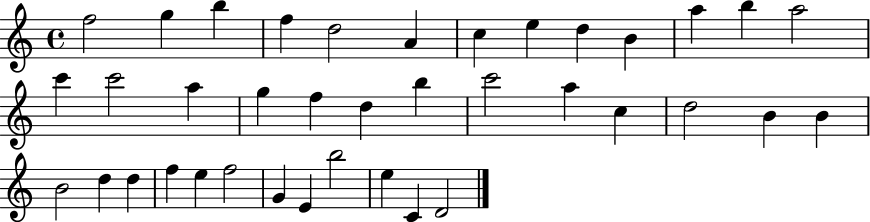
{
  \clef treble
  \time 4/4
  \defaultTimeSignature
  \key c \major
  f''2 g''4 b''4 | f''4 d''2 a'4 | c''4 e''4 d''4 b'4 | a''4 b''4 a''2 | \break c'''4 c'''2 a''4 | g''4 f''4 d''4 b''4 | c'''2 a''4 c''4 | d''2 b'4 b'4 | \break b'2 d''4 d''4 | f''4 e''4 f''2 | g'4 e'4 b''2 | e''4 c'4 d'2 | \break \bar "|."
}